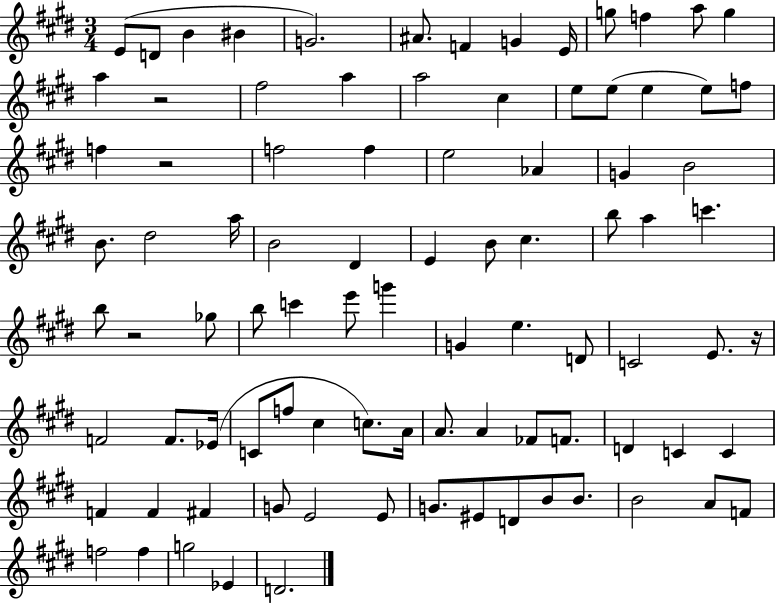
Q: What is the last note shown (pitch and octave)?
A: D4